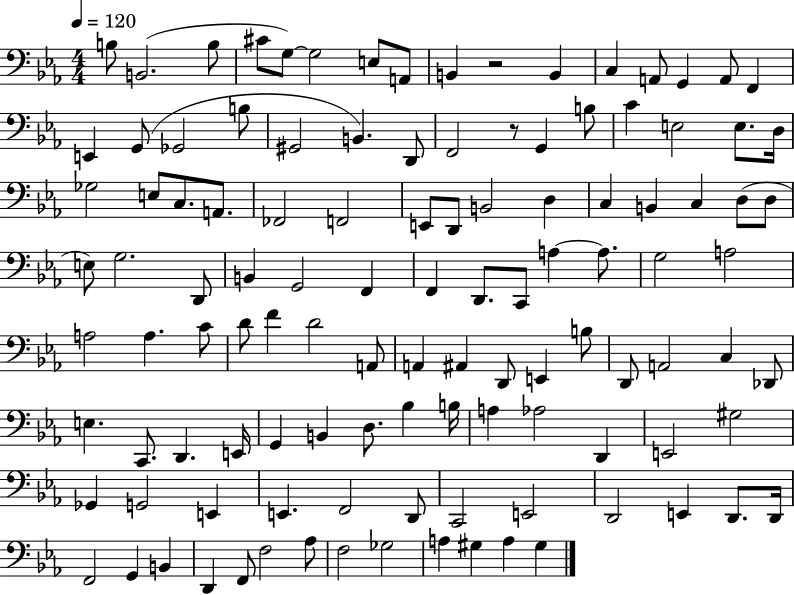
B3/e B2/h. B3/e C#4/e G3/e G3/h E3/e A2/e B2/q R/h B2/q C3/q A2/e G2/q A2/e F2/q E2/q G2/e Gb2/h B3/e G#2/h B2/q. D2/e F2/h R/e G2/q B3/e C4/q E3/h E3/e. D3/s Gb3/h E3/e C3/e. A2/e. Fb2/h F2/h E2/e D2/e B2/h D3/q C3/q B2/q C3/q D3/e D3/e E3/e G3/h. D2/e B2/q G2/h F2/q F2/q D2/e. C2/e A3/q A3/e. G3/h A3/h A3/h A3/q. C4/e D4/e F4/q D4/h A2/e A2/q A#2/q D2/e E2/q B3/e D2/e A2/h C3/q Db2/e E3/q. C2/e. D2/q. E2/s G2/q B2/q D3/e. Bb3/q B3/s A3/q Ab3/h D2/q E2/h G#3/h Gb2/q G2/h E2/q E2/q. F2/h D2/e C2/h E2/h D2/h E2/q D2/e. D2/s F2/h G2/q B2/q D2/q F2/e F3/h Ab3/e F3/h Gb3/h A3/q G#3/q A3/q G#3/q